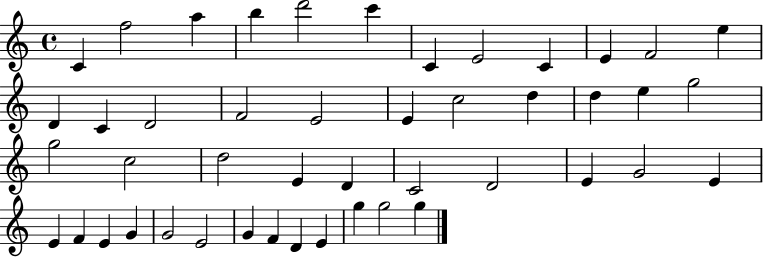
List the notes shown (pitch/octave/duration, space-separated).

C4/q F5/h A5/q B5/q D6/h C6/q C4/q E4/h C4/q E4/q F4/h E5/q D4/q C4/q D4/h F4/h E4/h E4/q C5/h D5/q D5/q E5/q G5/h G5/h C5/h D5/h E4/q D4/q C4/h D4/h E4/q G4/h E4/q E4/q F4/q E4/q G4/q G4/h E4/h G4/q F4/q D4/q E4/q G5/q G5/h G5/q